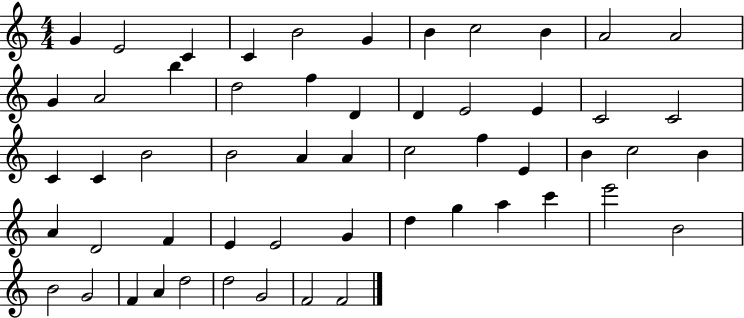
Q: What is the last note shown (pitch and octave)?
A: F4